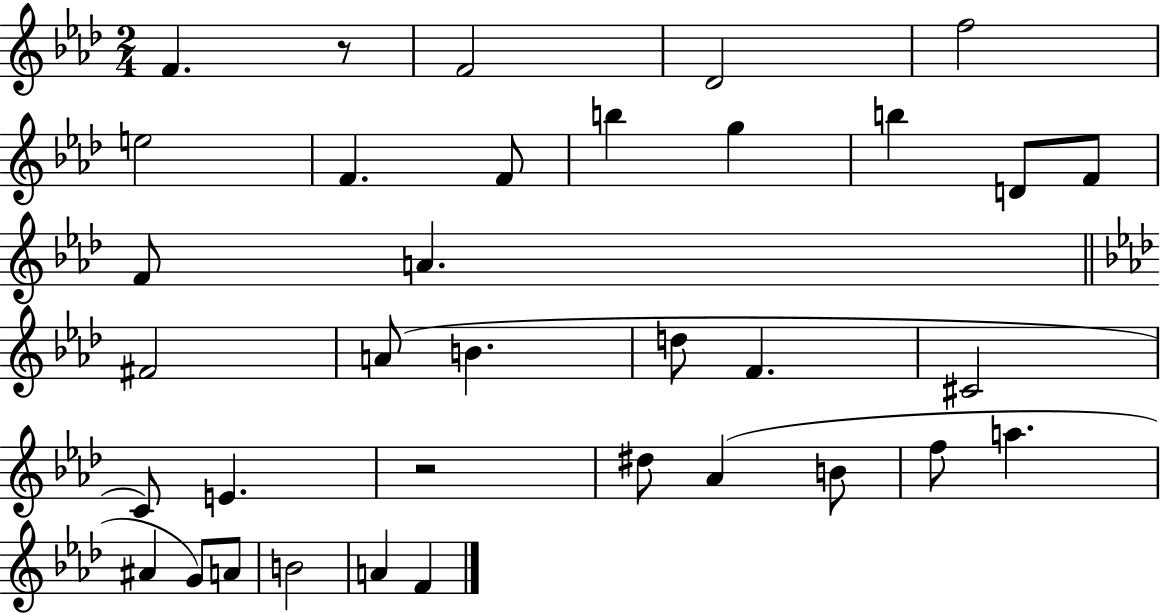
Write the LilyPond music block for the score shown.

{
  \clef treble
  \numericTimeSignature
  \time 2/4
  \key aes \major
  f'4. r8 | f'2 | des'2 | f''2 | \break e''2 | f'4. f'8 | b''4 g''4 | b''4 d'8 f'8 | \break f'8 a'4. | \bar "||" \break \key aes \major fis'2 | a'8( b'4. | d''8 f'4. | cis'2 | \break c'8) e'4. | r2 | dis''8 aes'4( b'8 | f''8 a''4. | \break ais'4 g'8) a'8 | b'2 | a'4 f'4 | \bar "|."
}